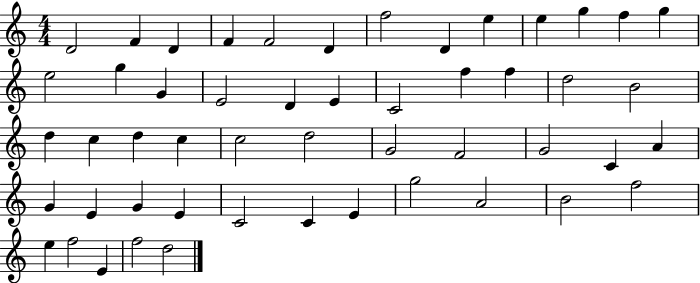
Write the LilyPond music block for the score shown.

{
  \clef treble
  \numericTimeSignature
  \time 4/4
  \key c \major
  d'2 f'4 d'4 | f'4 f'2 d'4 | f''2 d'4 e''4 | e''4 g''4 f''4 g''4 | \break e''2 g''4 g'4 | e'2 d'4 e'4 | c'2 f''4 f''4 | d''2 b'2 | \break d''4 c''4 d''4 c''4 | c''2 d''2 | g'2 f'2 | g'2 c'4 a'4 | \break g'4 e'4 g'4 e'4 | c'2 c'4 e'4 | g''2 a'2 | b'2 f''2 | \break e''4 f''2 e'4 | f''2 d''2 | \bar "|."
}